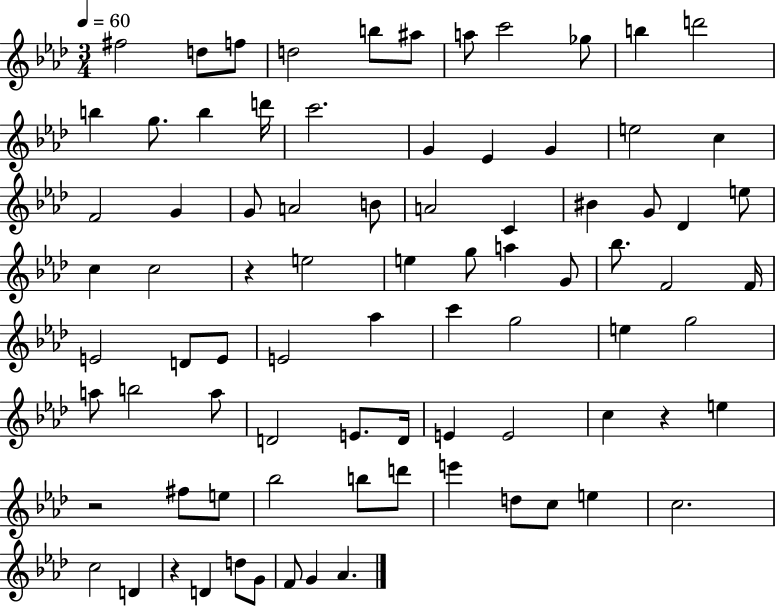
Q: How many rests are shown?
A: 4